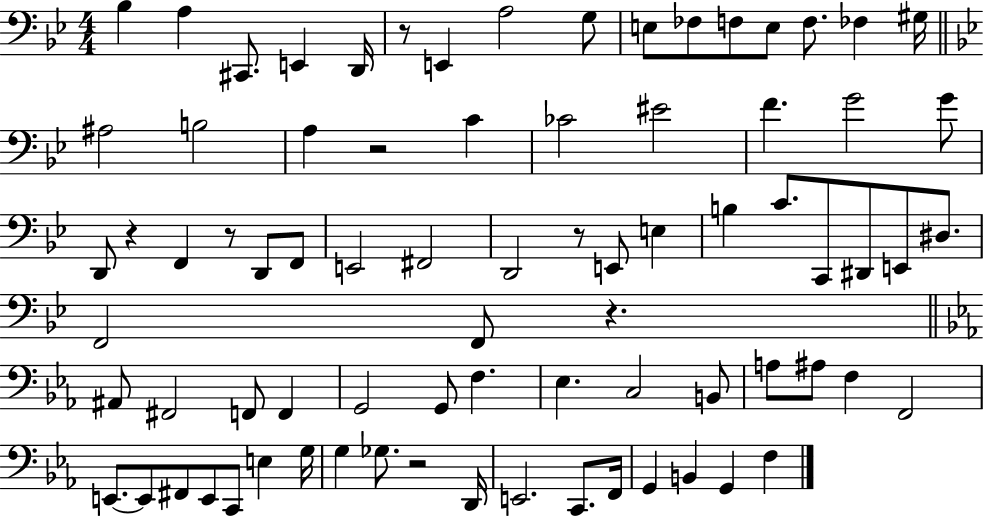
X:1
T:
M:4/4
L:1/8
K:Bb clef=bass
B,2 A,2 ^C,,3/2 =E,,2 D,,/2 | z =E,,2 A,4 G, | =E, _F, =F, =E, =F,3/2 _F,2 ^G,/2 ||
K:Bb clef=bass
^A,4 =B,4 | A,2 z4 C2 | _C4 ^E4 | F3 G4 G |
D,, z2 F,,2 z D,, F,, | =E,,4 ^F,,4 | D,,4 z =E,, =E,2 | =B,2 C3/2 C,, ^D,, =E,, ^D,3/2 |
F,,4 F,, z3 ||
K:Eb clef=bass
^A,, ^F,,4 =F,, =F,,2 | G,,4 G,, F,3 | E,3 C,4 =B,, | =A, ^A, F,2 F,,4 |
=E,,3/2- =E,, ^F,, =E,, C,, =E,2 G,/2 | G,2 _G,3/2 z4 D,,/2 | =E,,6 C,,3/2 F,,/2 | G,,2 =B,,2 G,,2 F,2 |]